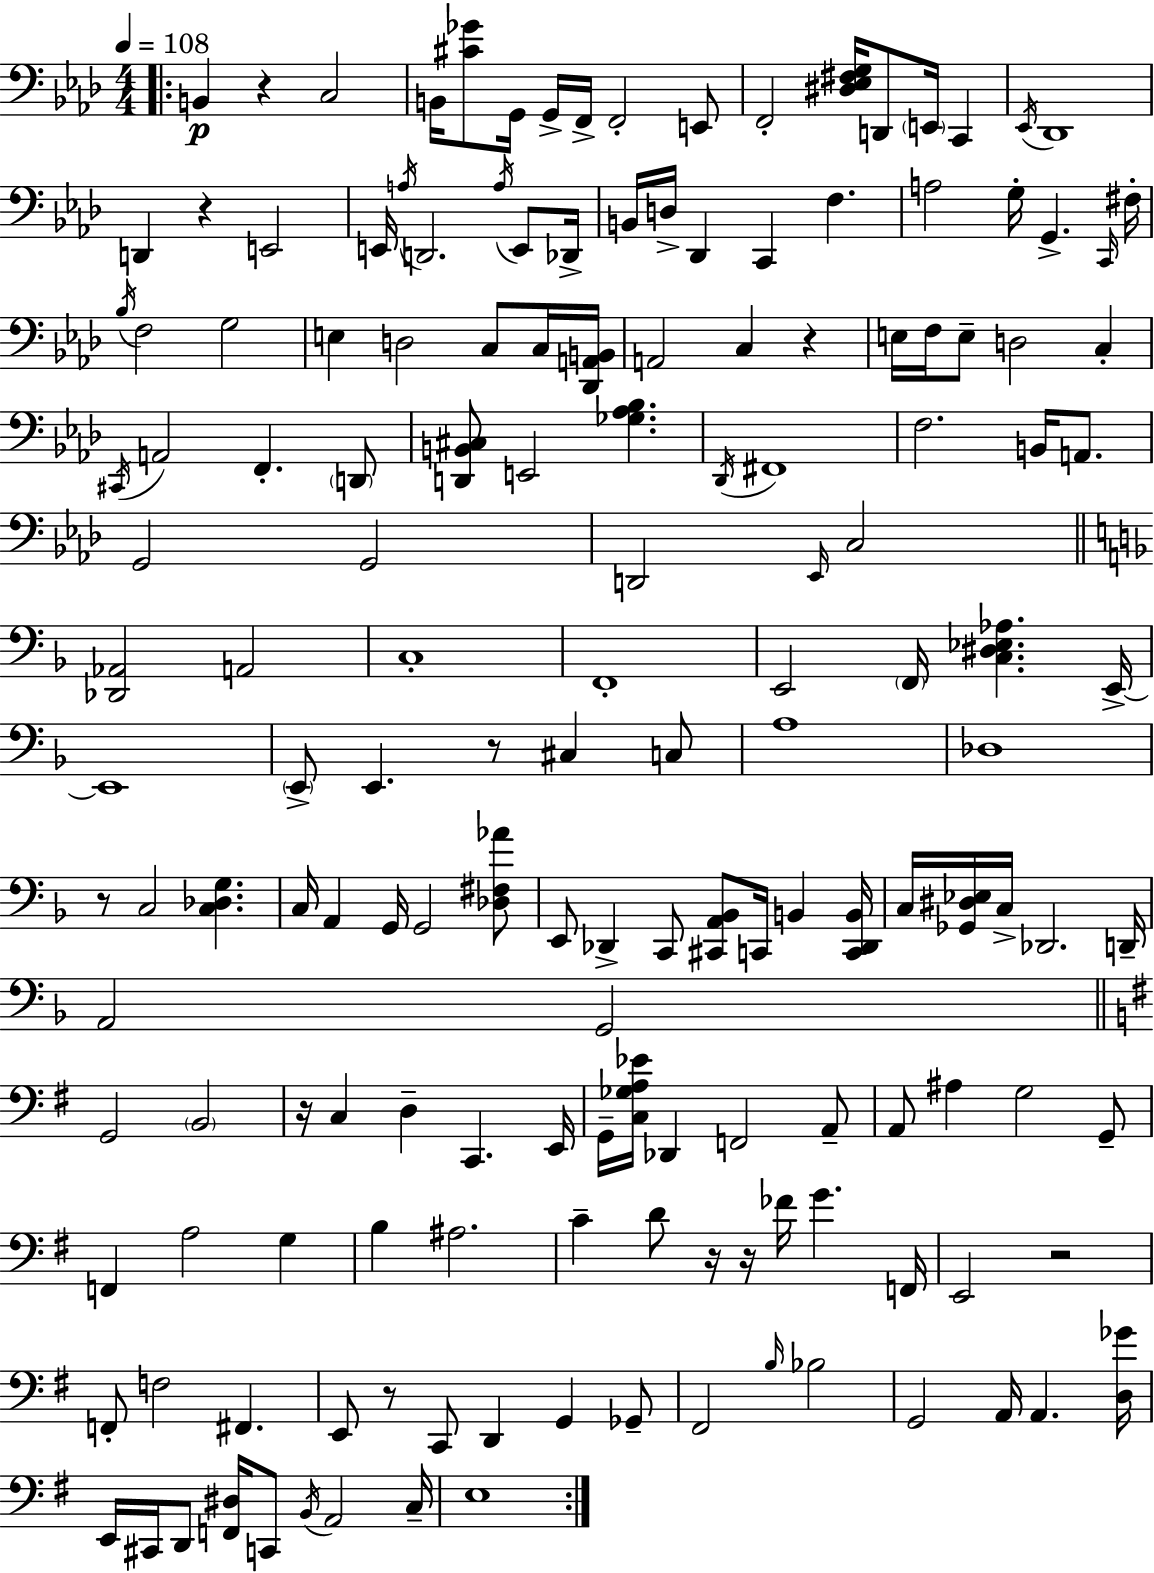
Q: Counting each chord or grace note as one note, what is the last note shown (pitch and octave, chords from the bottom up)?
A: E3